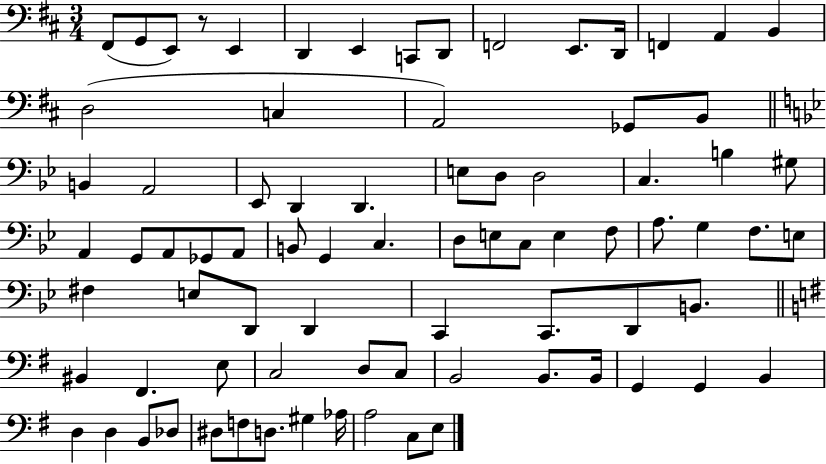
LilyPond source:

{
  \clef bass
  \numericTimeSignature
  \time 3/4
  \key d \major
  fis,8( g,8 e,8) r8 e,4 | d,4 e,4 c,8 d,8 | f,2 e,8. d,16 | f,4 a,4 b,4 | \break d2( c4 | a,2) ges,8 b,8 | \bar "||" \break \key bes \major b,4 a,2 | ees,8 d,4 d,4. | e8 d8 d2 | c4. b4 gis8 | \break a,4 g,8 a,8 ges,8 a,8 | b,8 g,4 c4. | d8 e8 c8 e4 f8 | a8. g4 f8. e8 | \break fis4 e8 d,8 d,4 | c,4 c,8. d,8 b,8. | \bar "||" \break \key e \minor bis,4 fis,4. e8 | c2 d8 c8 | b,2 b,8. b,16 | g,4 g,4 b,4 | \break d4 d4 b,8 des8 | dis8 f8 d8. gis4 aes16 | a2 c8 e8 | \bar "|."
}